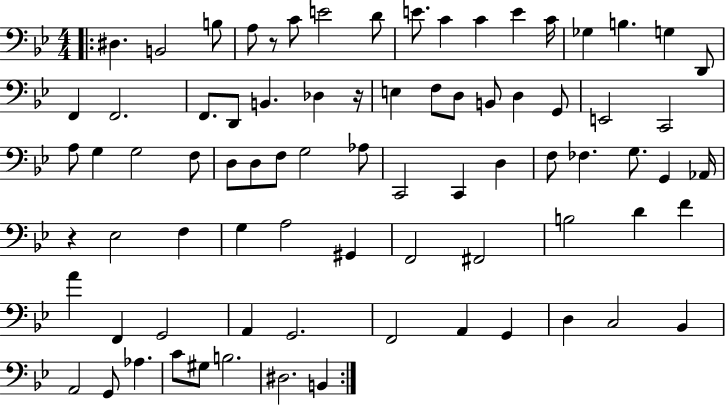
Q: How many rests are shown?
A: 3